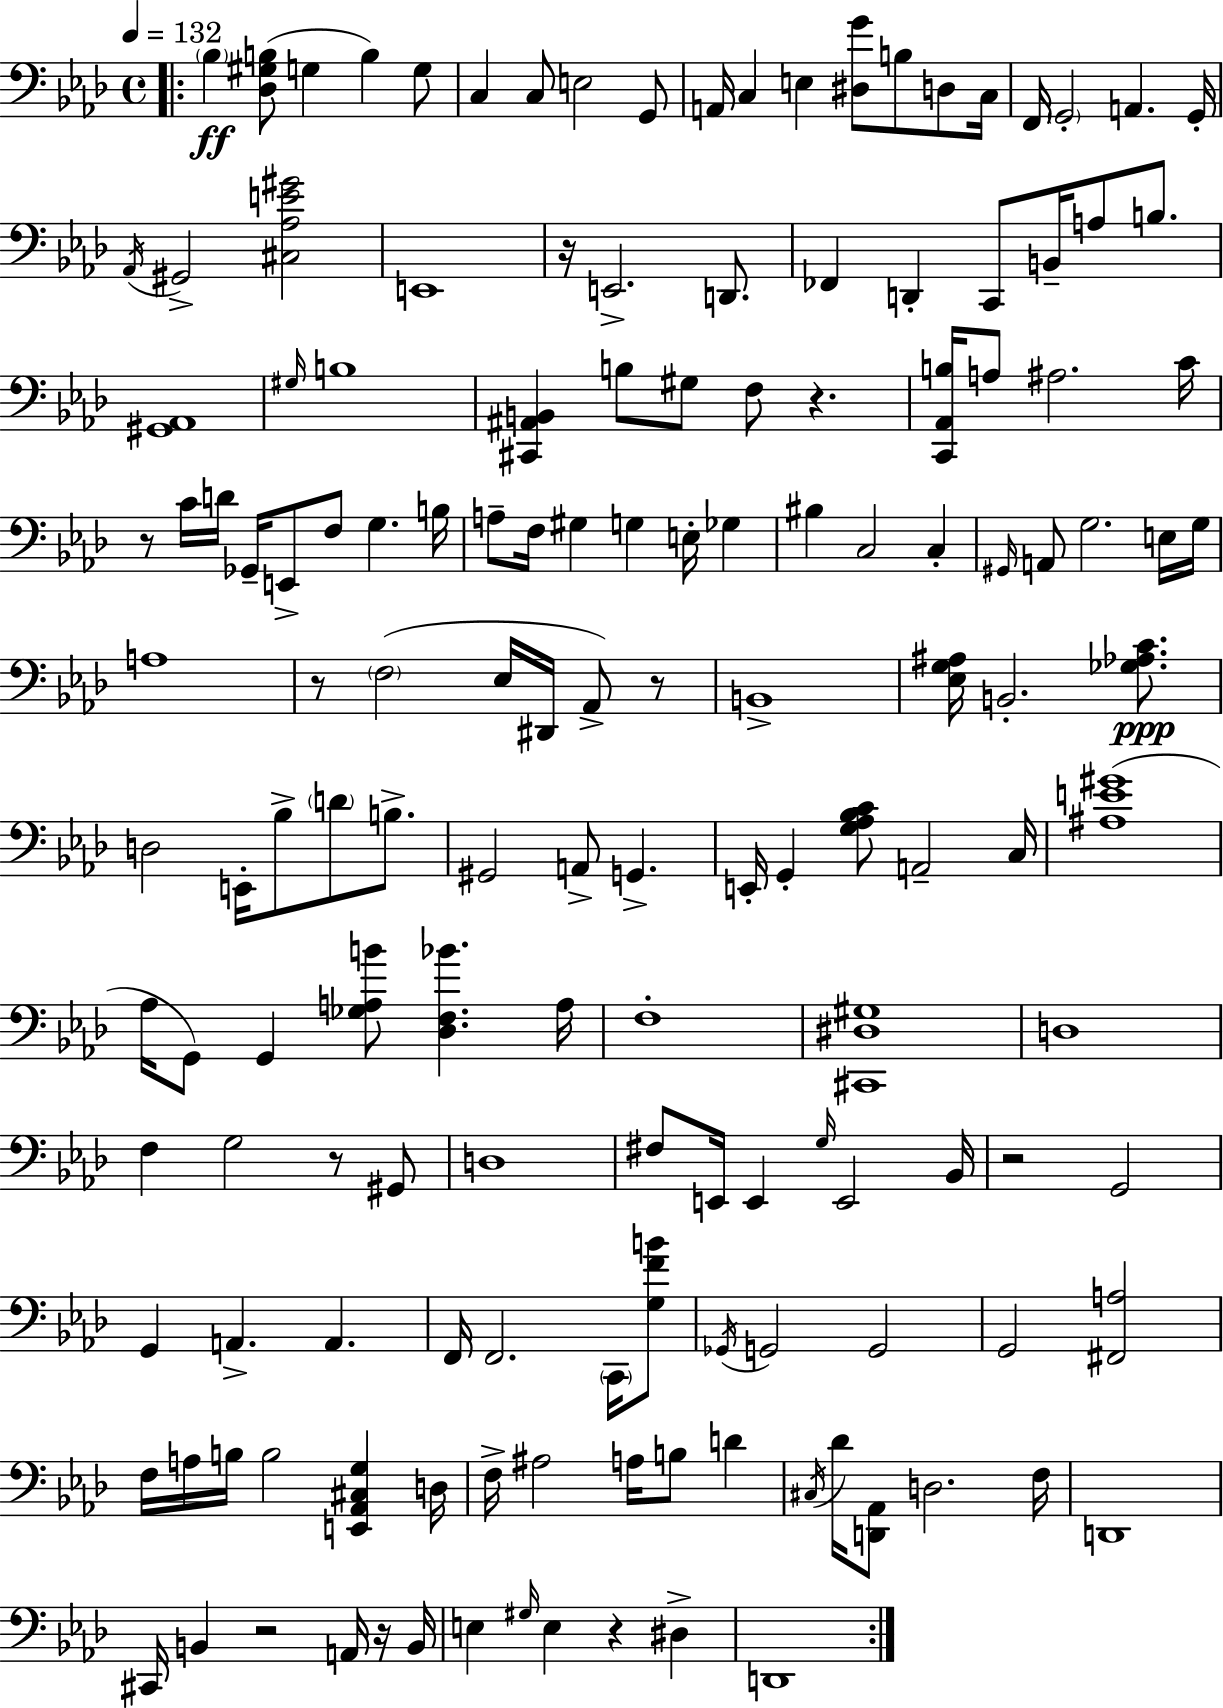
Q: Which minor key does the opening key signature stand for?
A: F minor